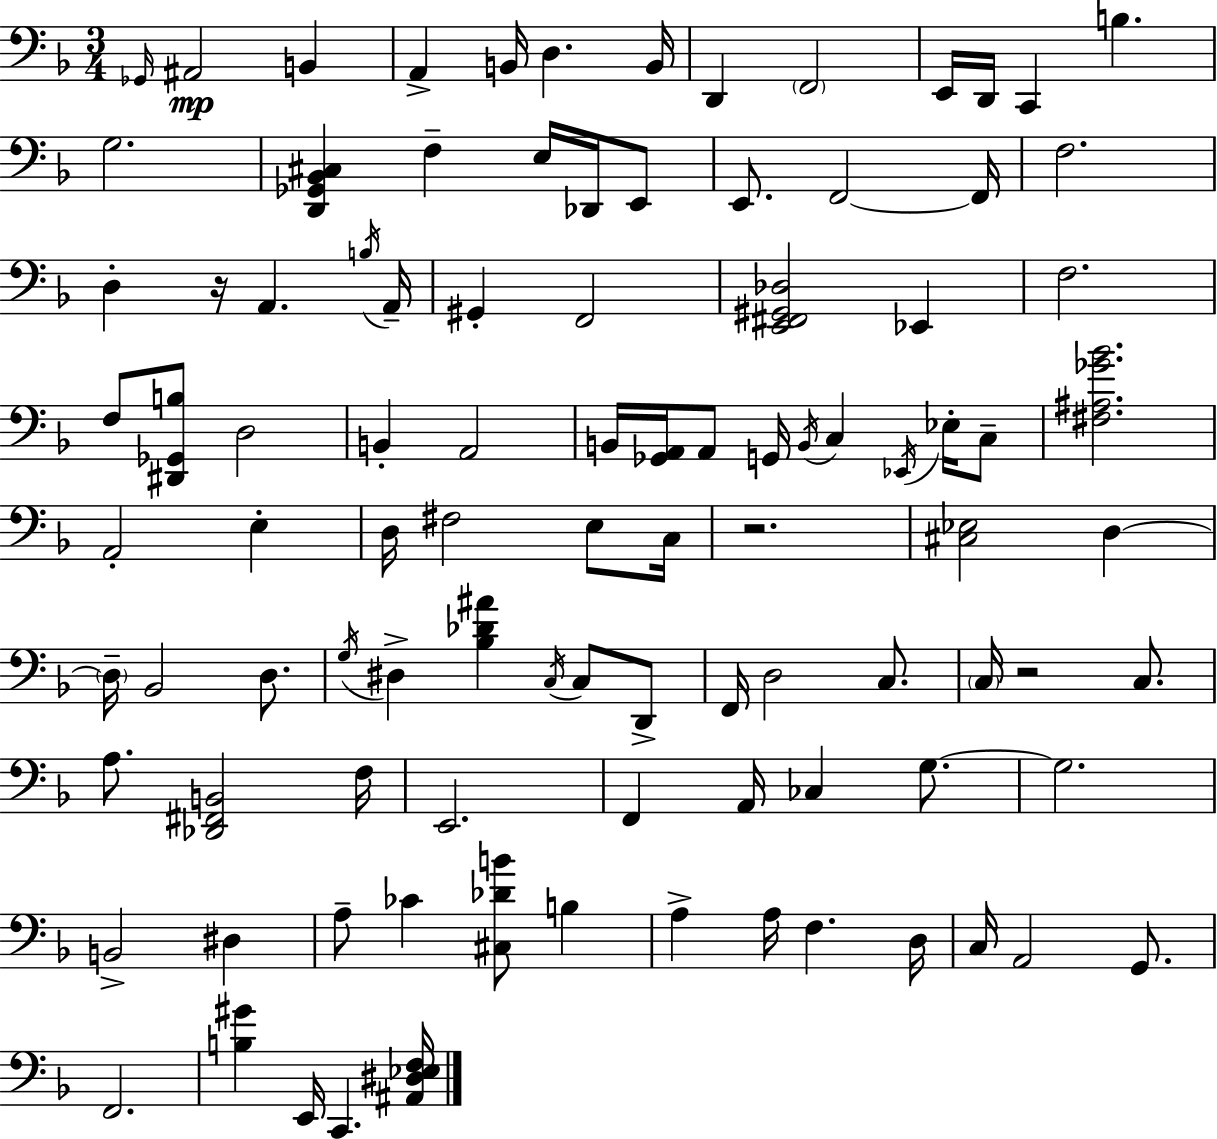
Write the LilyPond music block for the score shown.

{
  \clef bass
  \numericTimeSignature
  \time 3/4
  \key f \major
  \grace { ges,16 }\mp ais,2 b,4 | a,4-> b,16 d4. b,16 | d,4 \parenthesize f,2 | e,16 d,16 c,4 b4. | \break g2. | <d, ges, bes, cis>4 f4-- e16 des,16 e,8 | e,8. f,2~ f,16 | f2. | \break d4-. r16 a,4. \acciaccatura { b16 } a,16-- | gis,4-. f,2 | <e, fis, gis, des>2 ees,4 | f2. | \break f8 <dis, ges, b>8 d2 | b,4-. a,2 | b,16 <ges, a,>16 a,8 g,16 \acciaccatura { b,16 } c4 \acciaccatura { ees,16 } ees16-. c8-- | <fis ais ges' bes'>2. | \break a,2-. e4-. | d16 fis2 e8 c16 | r2. | <cis ees>2 d4~ | \break \parenthesize d16-- bes,2 d8. | \acciaccatura { g16 } dis4-> <bes des' ais'>4 \acciaccatura { c16 } c8 d,8-> | f,16 d2 c8. | \parenthesize c16 r2 c8. | \break a8. <des, fis, b,>2 f16 | e,2. | f,4 a,16 ces4 g8.~ | g2. | \break b,2-> dis4 | a8-- ces'4 <cis des' b'>8 b4 | a4-> a16 f4. d16 | c16 a,2 g,8. | \break f,2. | <b gis'>4 e,16 c,4. <ais, dis ees f>16 | \bar "|."
}